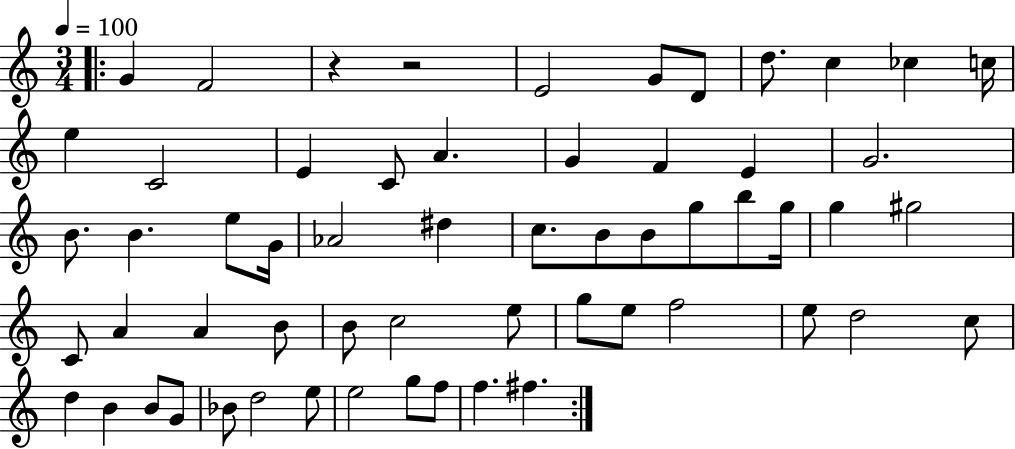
{
  \clef treble
  \numericTimeSignature
  \time 3/4
  \key c \major
  \tempo 4 = 100
  \repeat volta 2 { \bar ".|:" g'4 f'2 | r4 r2 | e'2 g'8 d'8 | d''8. c''4 ces''4 c''16 | \break e''4 c'2 | e'4 c'8 a'4. | g'4 f'4 e'4 | g'2. | \break b'8. b'4. e''8 g'16 | aes'2 dis''4 | c''8. b'8 b'8 g''8 b''8 g''16 | g''4 gis''2 | \break c'8 a'4 a'4 b'8 | b'8 c''2 e''8 | g''8 e''8 f''2 | e''8 d''2 c''8 | \break d''4 b'4 b'8 g'8 | bes'8 d''2 e''8 | e''2 g''8 f''8 | f''4. fis''4. | \break }
}